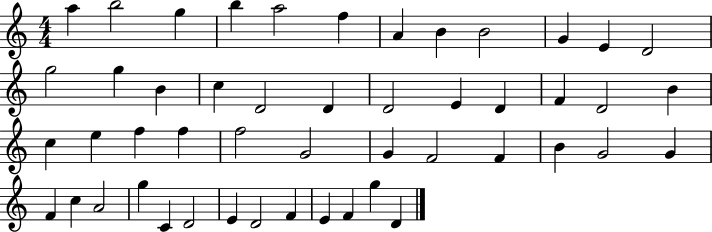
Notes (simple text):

A5/q B5/h G5/q B5/q A5/h F5/q A4/q B4/q B4/h G4/q E4/q D4/h G5/h G5/q B4/q C5/q D4/h D4/q D4/h E4/q D4/q F4/q D4/h B4/q C5/q E5/q F5/q F5/q F5/h G4/h G4/q F4/h F4/q B4/q G4/h G4/q F4/q C5/q A4/h G5/q C4/q D4/h E4/q D4/h F4/q E4/q F4/q G5/q D4/q